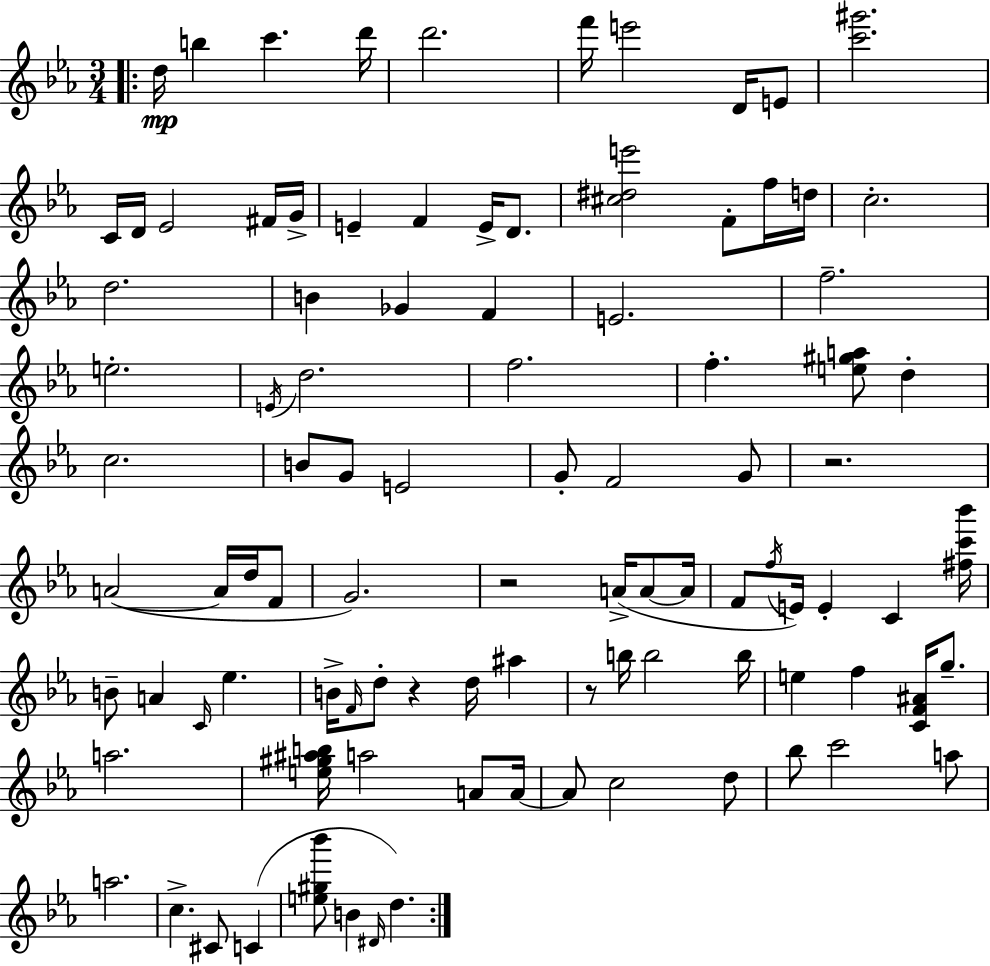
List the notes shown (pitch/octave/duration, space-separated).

D5/s B5/q C6/q. D6/s D6/h. F6/s E6/h D4/s E4/e [C6,G#6]/h. C4/s D4/s Eb4/h F#4/s G4/s E4/q F4/q E4/s D4/e. [C#5,D#5,E6]/h F4/e F5/s D5/s C5/h. D5/h. B4/q Gb4/q F4/q E4/h. F5/h. E5/h. {E4/s} D5/h. F5/h. F5/q. [E5,G#5,A5]/e D5/q C5/h. B4/e G4/e E4/h G4/e F4/h G4/e R/h. A4/h A4/s D5/s F4/e G4/h. R/h A4/s A4/e A4/s F4/e {F5/s} E4/s E4/q C4/q [F#5,C6,Bb6]/s B4/e A4/q {C4/s} Eb5/q. B4/s {F4/s} D5/e R/q D5/s A#5/q R/e B5/s B5/h B5/s E5/q F5/q [C4,F4,A#4]/s G5/e. A5/h. [E5,G#5,A#5,B5]/s A5/h A4/e A4/s A4/e C5/h D5/e Bb5/e C6/h A5/e A5/h. C5/q. C#4/e C4/q [E5,G#5,Bb6]/e B4/q {D#4/s} D5/q.